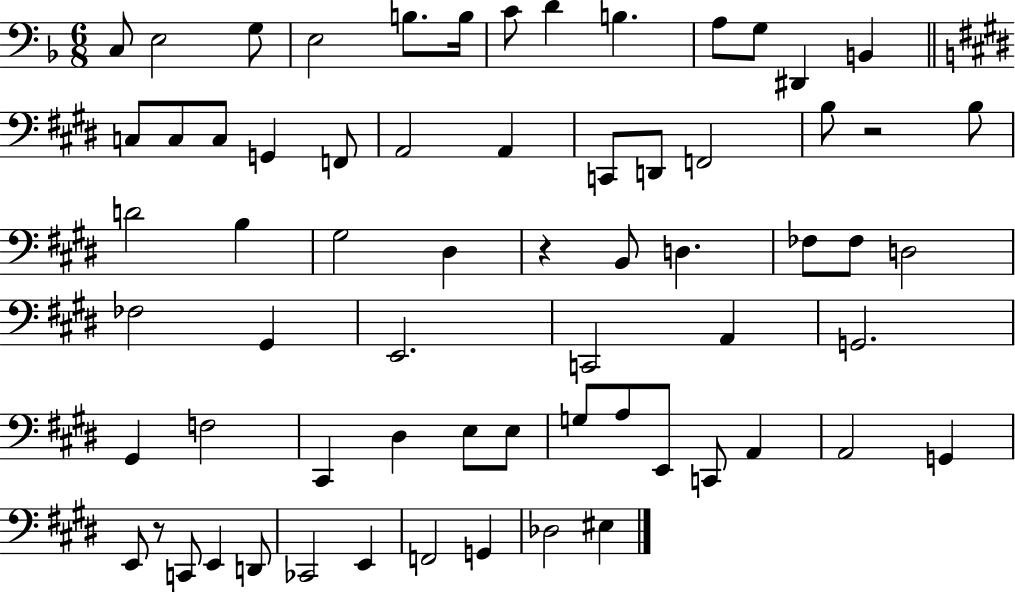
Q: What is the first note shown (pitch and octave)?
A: C3